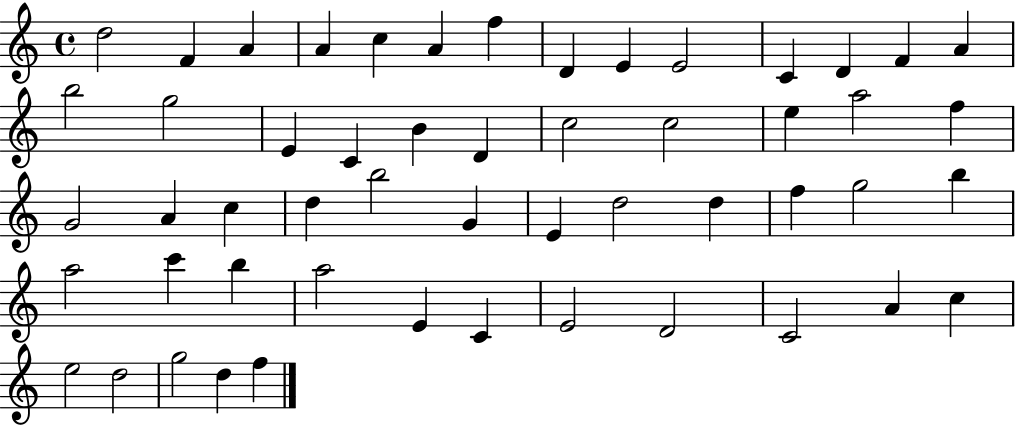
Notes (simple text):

D5/h F4/q A4/q A4/q C5/q A4/q F5/q D4/q E4/q E4/h C4/q D4/q F4/q A4/q B5/h G5/h E4/q C4/q B4/q D4/q C5/h C5/h E5/q A5/h F5/q G4/h A4/q C5/q D5/q B5/h G4/q E4/q D5/h D5/q F5/q G5/h B5/q A5/h C6/q B5/q A5/h E4/q C4/q E4/h D4/h C4/h A4/q C5/q E5/h D5/h G5/h D5/q F5/q